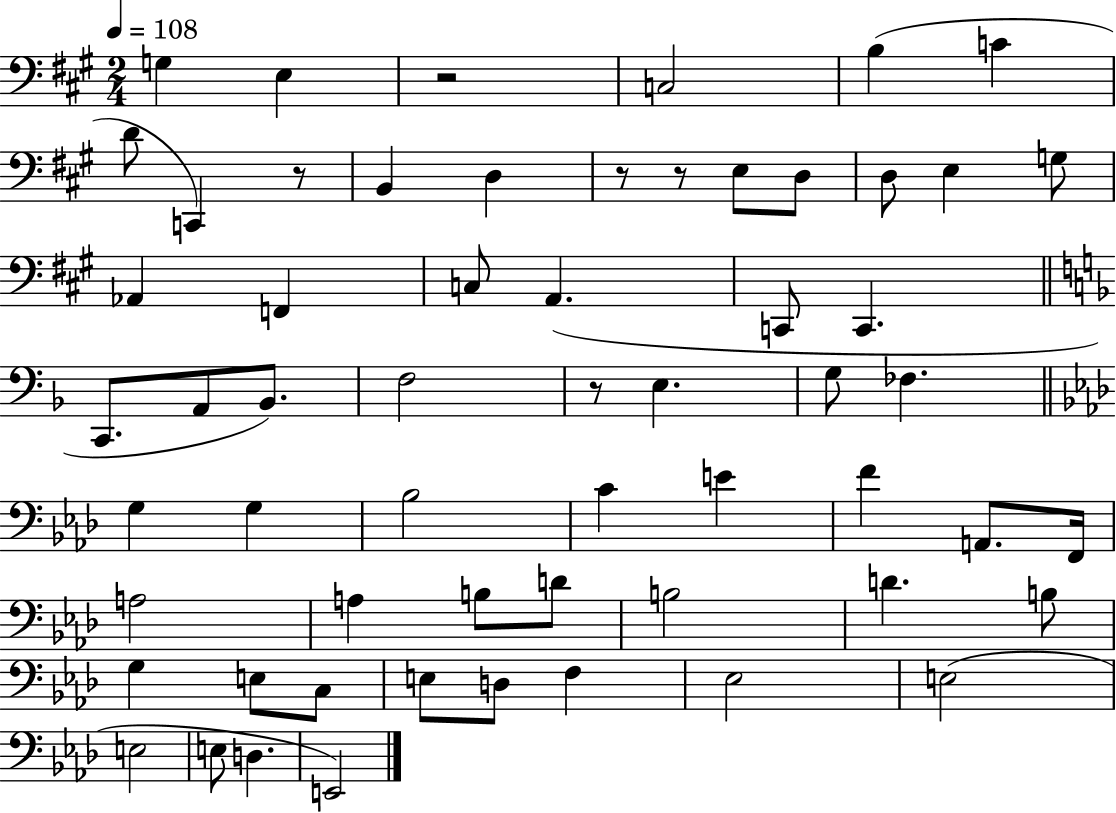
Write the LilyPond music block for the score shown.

{
  \clef bass
  \numericTimeSignature
  \time 2/4
  \key a \major
  \tempo 4 = 108
  g4 e4 | r2 | c2 | b4( c'4 | \break d'8 c,4) r8 | b,4 d4 | r8 r8 e8 d8 | d8 e4 g8 | \break aes,4 f,4 | c8 a,4.( | c,8 c,4. | \bar "||" \break \key d \minor c,8. a,8 bes,8.) | f2 | r8 e4. | g8 fes4. | \break \bar "||" \break \key f \minor g4 g4 | bes2 | c'4 e'4 | f'4 a,8. f,16 | \break a2 | a4 b8 d'8 | b2 | d'4. b8 | \break g4 e8 c8 | e8 d8 f4 | ees2 | e2( | \break e2 | e8 d4. | e,2) | \bar "|."
}